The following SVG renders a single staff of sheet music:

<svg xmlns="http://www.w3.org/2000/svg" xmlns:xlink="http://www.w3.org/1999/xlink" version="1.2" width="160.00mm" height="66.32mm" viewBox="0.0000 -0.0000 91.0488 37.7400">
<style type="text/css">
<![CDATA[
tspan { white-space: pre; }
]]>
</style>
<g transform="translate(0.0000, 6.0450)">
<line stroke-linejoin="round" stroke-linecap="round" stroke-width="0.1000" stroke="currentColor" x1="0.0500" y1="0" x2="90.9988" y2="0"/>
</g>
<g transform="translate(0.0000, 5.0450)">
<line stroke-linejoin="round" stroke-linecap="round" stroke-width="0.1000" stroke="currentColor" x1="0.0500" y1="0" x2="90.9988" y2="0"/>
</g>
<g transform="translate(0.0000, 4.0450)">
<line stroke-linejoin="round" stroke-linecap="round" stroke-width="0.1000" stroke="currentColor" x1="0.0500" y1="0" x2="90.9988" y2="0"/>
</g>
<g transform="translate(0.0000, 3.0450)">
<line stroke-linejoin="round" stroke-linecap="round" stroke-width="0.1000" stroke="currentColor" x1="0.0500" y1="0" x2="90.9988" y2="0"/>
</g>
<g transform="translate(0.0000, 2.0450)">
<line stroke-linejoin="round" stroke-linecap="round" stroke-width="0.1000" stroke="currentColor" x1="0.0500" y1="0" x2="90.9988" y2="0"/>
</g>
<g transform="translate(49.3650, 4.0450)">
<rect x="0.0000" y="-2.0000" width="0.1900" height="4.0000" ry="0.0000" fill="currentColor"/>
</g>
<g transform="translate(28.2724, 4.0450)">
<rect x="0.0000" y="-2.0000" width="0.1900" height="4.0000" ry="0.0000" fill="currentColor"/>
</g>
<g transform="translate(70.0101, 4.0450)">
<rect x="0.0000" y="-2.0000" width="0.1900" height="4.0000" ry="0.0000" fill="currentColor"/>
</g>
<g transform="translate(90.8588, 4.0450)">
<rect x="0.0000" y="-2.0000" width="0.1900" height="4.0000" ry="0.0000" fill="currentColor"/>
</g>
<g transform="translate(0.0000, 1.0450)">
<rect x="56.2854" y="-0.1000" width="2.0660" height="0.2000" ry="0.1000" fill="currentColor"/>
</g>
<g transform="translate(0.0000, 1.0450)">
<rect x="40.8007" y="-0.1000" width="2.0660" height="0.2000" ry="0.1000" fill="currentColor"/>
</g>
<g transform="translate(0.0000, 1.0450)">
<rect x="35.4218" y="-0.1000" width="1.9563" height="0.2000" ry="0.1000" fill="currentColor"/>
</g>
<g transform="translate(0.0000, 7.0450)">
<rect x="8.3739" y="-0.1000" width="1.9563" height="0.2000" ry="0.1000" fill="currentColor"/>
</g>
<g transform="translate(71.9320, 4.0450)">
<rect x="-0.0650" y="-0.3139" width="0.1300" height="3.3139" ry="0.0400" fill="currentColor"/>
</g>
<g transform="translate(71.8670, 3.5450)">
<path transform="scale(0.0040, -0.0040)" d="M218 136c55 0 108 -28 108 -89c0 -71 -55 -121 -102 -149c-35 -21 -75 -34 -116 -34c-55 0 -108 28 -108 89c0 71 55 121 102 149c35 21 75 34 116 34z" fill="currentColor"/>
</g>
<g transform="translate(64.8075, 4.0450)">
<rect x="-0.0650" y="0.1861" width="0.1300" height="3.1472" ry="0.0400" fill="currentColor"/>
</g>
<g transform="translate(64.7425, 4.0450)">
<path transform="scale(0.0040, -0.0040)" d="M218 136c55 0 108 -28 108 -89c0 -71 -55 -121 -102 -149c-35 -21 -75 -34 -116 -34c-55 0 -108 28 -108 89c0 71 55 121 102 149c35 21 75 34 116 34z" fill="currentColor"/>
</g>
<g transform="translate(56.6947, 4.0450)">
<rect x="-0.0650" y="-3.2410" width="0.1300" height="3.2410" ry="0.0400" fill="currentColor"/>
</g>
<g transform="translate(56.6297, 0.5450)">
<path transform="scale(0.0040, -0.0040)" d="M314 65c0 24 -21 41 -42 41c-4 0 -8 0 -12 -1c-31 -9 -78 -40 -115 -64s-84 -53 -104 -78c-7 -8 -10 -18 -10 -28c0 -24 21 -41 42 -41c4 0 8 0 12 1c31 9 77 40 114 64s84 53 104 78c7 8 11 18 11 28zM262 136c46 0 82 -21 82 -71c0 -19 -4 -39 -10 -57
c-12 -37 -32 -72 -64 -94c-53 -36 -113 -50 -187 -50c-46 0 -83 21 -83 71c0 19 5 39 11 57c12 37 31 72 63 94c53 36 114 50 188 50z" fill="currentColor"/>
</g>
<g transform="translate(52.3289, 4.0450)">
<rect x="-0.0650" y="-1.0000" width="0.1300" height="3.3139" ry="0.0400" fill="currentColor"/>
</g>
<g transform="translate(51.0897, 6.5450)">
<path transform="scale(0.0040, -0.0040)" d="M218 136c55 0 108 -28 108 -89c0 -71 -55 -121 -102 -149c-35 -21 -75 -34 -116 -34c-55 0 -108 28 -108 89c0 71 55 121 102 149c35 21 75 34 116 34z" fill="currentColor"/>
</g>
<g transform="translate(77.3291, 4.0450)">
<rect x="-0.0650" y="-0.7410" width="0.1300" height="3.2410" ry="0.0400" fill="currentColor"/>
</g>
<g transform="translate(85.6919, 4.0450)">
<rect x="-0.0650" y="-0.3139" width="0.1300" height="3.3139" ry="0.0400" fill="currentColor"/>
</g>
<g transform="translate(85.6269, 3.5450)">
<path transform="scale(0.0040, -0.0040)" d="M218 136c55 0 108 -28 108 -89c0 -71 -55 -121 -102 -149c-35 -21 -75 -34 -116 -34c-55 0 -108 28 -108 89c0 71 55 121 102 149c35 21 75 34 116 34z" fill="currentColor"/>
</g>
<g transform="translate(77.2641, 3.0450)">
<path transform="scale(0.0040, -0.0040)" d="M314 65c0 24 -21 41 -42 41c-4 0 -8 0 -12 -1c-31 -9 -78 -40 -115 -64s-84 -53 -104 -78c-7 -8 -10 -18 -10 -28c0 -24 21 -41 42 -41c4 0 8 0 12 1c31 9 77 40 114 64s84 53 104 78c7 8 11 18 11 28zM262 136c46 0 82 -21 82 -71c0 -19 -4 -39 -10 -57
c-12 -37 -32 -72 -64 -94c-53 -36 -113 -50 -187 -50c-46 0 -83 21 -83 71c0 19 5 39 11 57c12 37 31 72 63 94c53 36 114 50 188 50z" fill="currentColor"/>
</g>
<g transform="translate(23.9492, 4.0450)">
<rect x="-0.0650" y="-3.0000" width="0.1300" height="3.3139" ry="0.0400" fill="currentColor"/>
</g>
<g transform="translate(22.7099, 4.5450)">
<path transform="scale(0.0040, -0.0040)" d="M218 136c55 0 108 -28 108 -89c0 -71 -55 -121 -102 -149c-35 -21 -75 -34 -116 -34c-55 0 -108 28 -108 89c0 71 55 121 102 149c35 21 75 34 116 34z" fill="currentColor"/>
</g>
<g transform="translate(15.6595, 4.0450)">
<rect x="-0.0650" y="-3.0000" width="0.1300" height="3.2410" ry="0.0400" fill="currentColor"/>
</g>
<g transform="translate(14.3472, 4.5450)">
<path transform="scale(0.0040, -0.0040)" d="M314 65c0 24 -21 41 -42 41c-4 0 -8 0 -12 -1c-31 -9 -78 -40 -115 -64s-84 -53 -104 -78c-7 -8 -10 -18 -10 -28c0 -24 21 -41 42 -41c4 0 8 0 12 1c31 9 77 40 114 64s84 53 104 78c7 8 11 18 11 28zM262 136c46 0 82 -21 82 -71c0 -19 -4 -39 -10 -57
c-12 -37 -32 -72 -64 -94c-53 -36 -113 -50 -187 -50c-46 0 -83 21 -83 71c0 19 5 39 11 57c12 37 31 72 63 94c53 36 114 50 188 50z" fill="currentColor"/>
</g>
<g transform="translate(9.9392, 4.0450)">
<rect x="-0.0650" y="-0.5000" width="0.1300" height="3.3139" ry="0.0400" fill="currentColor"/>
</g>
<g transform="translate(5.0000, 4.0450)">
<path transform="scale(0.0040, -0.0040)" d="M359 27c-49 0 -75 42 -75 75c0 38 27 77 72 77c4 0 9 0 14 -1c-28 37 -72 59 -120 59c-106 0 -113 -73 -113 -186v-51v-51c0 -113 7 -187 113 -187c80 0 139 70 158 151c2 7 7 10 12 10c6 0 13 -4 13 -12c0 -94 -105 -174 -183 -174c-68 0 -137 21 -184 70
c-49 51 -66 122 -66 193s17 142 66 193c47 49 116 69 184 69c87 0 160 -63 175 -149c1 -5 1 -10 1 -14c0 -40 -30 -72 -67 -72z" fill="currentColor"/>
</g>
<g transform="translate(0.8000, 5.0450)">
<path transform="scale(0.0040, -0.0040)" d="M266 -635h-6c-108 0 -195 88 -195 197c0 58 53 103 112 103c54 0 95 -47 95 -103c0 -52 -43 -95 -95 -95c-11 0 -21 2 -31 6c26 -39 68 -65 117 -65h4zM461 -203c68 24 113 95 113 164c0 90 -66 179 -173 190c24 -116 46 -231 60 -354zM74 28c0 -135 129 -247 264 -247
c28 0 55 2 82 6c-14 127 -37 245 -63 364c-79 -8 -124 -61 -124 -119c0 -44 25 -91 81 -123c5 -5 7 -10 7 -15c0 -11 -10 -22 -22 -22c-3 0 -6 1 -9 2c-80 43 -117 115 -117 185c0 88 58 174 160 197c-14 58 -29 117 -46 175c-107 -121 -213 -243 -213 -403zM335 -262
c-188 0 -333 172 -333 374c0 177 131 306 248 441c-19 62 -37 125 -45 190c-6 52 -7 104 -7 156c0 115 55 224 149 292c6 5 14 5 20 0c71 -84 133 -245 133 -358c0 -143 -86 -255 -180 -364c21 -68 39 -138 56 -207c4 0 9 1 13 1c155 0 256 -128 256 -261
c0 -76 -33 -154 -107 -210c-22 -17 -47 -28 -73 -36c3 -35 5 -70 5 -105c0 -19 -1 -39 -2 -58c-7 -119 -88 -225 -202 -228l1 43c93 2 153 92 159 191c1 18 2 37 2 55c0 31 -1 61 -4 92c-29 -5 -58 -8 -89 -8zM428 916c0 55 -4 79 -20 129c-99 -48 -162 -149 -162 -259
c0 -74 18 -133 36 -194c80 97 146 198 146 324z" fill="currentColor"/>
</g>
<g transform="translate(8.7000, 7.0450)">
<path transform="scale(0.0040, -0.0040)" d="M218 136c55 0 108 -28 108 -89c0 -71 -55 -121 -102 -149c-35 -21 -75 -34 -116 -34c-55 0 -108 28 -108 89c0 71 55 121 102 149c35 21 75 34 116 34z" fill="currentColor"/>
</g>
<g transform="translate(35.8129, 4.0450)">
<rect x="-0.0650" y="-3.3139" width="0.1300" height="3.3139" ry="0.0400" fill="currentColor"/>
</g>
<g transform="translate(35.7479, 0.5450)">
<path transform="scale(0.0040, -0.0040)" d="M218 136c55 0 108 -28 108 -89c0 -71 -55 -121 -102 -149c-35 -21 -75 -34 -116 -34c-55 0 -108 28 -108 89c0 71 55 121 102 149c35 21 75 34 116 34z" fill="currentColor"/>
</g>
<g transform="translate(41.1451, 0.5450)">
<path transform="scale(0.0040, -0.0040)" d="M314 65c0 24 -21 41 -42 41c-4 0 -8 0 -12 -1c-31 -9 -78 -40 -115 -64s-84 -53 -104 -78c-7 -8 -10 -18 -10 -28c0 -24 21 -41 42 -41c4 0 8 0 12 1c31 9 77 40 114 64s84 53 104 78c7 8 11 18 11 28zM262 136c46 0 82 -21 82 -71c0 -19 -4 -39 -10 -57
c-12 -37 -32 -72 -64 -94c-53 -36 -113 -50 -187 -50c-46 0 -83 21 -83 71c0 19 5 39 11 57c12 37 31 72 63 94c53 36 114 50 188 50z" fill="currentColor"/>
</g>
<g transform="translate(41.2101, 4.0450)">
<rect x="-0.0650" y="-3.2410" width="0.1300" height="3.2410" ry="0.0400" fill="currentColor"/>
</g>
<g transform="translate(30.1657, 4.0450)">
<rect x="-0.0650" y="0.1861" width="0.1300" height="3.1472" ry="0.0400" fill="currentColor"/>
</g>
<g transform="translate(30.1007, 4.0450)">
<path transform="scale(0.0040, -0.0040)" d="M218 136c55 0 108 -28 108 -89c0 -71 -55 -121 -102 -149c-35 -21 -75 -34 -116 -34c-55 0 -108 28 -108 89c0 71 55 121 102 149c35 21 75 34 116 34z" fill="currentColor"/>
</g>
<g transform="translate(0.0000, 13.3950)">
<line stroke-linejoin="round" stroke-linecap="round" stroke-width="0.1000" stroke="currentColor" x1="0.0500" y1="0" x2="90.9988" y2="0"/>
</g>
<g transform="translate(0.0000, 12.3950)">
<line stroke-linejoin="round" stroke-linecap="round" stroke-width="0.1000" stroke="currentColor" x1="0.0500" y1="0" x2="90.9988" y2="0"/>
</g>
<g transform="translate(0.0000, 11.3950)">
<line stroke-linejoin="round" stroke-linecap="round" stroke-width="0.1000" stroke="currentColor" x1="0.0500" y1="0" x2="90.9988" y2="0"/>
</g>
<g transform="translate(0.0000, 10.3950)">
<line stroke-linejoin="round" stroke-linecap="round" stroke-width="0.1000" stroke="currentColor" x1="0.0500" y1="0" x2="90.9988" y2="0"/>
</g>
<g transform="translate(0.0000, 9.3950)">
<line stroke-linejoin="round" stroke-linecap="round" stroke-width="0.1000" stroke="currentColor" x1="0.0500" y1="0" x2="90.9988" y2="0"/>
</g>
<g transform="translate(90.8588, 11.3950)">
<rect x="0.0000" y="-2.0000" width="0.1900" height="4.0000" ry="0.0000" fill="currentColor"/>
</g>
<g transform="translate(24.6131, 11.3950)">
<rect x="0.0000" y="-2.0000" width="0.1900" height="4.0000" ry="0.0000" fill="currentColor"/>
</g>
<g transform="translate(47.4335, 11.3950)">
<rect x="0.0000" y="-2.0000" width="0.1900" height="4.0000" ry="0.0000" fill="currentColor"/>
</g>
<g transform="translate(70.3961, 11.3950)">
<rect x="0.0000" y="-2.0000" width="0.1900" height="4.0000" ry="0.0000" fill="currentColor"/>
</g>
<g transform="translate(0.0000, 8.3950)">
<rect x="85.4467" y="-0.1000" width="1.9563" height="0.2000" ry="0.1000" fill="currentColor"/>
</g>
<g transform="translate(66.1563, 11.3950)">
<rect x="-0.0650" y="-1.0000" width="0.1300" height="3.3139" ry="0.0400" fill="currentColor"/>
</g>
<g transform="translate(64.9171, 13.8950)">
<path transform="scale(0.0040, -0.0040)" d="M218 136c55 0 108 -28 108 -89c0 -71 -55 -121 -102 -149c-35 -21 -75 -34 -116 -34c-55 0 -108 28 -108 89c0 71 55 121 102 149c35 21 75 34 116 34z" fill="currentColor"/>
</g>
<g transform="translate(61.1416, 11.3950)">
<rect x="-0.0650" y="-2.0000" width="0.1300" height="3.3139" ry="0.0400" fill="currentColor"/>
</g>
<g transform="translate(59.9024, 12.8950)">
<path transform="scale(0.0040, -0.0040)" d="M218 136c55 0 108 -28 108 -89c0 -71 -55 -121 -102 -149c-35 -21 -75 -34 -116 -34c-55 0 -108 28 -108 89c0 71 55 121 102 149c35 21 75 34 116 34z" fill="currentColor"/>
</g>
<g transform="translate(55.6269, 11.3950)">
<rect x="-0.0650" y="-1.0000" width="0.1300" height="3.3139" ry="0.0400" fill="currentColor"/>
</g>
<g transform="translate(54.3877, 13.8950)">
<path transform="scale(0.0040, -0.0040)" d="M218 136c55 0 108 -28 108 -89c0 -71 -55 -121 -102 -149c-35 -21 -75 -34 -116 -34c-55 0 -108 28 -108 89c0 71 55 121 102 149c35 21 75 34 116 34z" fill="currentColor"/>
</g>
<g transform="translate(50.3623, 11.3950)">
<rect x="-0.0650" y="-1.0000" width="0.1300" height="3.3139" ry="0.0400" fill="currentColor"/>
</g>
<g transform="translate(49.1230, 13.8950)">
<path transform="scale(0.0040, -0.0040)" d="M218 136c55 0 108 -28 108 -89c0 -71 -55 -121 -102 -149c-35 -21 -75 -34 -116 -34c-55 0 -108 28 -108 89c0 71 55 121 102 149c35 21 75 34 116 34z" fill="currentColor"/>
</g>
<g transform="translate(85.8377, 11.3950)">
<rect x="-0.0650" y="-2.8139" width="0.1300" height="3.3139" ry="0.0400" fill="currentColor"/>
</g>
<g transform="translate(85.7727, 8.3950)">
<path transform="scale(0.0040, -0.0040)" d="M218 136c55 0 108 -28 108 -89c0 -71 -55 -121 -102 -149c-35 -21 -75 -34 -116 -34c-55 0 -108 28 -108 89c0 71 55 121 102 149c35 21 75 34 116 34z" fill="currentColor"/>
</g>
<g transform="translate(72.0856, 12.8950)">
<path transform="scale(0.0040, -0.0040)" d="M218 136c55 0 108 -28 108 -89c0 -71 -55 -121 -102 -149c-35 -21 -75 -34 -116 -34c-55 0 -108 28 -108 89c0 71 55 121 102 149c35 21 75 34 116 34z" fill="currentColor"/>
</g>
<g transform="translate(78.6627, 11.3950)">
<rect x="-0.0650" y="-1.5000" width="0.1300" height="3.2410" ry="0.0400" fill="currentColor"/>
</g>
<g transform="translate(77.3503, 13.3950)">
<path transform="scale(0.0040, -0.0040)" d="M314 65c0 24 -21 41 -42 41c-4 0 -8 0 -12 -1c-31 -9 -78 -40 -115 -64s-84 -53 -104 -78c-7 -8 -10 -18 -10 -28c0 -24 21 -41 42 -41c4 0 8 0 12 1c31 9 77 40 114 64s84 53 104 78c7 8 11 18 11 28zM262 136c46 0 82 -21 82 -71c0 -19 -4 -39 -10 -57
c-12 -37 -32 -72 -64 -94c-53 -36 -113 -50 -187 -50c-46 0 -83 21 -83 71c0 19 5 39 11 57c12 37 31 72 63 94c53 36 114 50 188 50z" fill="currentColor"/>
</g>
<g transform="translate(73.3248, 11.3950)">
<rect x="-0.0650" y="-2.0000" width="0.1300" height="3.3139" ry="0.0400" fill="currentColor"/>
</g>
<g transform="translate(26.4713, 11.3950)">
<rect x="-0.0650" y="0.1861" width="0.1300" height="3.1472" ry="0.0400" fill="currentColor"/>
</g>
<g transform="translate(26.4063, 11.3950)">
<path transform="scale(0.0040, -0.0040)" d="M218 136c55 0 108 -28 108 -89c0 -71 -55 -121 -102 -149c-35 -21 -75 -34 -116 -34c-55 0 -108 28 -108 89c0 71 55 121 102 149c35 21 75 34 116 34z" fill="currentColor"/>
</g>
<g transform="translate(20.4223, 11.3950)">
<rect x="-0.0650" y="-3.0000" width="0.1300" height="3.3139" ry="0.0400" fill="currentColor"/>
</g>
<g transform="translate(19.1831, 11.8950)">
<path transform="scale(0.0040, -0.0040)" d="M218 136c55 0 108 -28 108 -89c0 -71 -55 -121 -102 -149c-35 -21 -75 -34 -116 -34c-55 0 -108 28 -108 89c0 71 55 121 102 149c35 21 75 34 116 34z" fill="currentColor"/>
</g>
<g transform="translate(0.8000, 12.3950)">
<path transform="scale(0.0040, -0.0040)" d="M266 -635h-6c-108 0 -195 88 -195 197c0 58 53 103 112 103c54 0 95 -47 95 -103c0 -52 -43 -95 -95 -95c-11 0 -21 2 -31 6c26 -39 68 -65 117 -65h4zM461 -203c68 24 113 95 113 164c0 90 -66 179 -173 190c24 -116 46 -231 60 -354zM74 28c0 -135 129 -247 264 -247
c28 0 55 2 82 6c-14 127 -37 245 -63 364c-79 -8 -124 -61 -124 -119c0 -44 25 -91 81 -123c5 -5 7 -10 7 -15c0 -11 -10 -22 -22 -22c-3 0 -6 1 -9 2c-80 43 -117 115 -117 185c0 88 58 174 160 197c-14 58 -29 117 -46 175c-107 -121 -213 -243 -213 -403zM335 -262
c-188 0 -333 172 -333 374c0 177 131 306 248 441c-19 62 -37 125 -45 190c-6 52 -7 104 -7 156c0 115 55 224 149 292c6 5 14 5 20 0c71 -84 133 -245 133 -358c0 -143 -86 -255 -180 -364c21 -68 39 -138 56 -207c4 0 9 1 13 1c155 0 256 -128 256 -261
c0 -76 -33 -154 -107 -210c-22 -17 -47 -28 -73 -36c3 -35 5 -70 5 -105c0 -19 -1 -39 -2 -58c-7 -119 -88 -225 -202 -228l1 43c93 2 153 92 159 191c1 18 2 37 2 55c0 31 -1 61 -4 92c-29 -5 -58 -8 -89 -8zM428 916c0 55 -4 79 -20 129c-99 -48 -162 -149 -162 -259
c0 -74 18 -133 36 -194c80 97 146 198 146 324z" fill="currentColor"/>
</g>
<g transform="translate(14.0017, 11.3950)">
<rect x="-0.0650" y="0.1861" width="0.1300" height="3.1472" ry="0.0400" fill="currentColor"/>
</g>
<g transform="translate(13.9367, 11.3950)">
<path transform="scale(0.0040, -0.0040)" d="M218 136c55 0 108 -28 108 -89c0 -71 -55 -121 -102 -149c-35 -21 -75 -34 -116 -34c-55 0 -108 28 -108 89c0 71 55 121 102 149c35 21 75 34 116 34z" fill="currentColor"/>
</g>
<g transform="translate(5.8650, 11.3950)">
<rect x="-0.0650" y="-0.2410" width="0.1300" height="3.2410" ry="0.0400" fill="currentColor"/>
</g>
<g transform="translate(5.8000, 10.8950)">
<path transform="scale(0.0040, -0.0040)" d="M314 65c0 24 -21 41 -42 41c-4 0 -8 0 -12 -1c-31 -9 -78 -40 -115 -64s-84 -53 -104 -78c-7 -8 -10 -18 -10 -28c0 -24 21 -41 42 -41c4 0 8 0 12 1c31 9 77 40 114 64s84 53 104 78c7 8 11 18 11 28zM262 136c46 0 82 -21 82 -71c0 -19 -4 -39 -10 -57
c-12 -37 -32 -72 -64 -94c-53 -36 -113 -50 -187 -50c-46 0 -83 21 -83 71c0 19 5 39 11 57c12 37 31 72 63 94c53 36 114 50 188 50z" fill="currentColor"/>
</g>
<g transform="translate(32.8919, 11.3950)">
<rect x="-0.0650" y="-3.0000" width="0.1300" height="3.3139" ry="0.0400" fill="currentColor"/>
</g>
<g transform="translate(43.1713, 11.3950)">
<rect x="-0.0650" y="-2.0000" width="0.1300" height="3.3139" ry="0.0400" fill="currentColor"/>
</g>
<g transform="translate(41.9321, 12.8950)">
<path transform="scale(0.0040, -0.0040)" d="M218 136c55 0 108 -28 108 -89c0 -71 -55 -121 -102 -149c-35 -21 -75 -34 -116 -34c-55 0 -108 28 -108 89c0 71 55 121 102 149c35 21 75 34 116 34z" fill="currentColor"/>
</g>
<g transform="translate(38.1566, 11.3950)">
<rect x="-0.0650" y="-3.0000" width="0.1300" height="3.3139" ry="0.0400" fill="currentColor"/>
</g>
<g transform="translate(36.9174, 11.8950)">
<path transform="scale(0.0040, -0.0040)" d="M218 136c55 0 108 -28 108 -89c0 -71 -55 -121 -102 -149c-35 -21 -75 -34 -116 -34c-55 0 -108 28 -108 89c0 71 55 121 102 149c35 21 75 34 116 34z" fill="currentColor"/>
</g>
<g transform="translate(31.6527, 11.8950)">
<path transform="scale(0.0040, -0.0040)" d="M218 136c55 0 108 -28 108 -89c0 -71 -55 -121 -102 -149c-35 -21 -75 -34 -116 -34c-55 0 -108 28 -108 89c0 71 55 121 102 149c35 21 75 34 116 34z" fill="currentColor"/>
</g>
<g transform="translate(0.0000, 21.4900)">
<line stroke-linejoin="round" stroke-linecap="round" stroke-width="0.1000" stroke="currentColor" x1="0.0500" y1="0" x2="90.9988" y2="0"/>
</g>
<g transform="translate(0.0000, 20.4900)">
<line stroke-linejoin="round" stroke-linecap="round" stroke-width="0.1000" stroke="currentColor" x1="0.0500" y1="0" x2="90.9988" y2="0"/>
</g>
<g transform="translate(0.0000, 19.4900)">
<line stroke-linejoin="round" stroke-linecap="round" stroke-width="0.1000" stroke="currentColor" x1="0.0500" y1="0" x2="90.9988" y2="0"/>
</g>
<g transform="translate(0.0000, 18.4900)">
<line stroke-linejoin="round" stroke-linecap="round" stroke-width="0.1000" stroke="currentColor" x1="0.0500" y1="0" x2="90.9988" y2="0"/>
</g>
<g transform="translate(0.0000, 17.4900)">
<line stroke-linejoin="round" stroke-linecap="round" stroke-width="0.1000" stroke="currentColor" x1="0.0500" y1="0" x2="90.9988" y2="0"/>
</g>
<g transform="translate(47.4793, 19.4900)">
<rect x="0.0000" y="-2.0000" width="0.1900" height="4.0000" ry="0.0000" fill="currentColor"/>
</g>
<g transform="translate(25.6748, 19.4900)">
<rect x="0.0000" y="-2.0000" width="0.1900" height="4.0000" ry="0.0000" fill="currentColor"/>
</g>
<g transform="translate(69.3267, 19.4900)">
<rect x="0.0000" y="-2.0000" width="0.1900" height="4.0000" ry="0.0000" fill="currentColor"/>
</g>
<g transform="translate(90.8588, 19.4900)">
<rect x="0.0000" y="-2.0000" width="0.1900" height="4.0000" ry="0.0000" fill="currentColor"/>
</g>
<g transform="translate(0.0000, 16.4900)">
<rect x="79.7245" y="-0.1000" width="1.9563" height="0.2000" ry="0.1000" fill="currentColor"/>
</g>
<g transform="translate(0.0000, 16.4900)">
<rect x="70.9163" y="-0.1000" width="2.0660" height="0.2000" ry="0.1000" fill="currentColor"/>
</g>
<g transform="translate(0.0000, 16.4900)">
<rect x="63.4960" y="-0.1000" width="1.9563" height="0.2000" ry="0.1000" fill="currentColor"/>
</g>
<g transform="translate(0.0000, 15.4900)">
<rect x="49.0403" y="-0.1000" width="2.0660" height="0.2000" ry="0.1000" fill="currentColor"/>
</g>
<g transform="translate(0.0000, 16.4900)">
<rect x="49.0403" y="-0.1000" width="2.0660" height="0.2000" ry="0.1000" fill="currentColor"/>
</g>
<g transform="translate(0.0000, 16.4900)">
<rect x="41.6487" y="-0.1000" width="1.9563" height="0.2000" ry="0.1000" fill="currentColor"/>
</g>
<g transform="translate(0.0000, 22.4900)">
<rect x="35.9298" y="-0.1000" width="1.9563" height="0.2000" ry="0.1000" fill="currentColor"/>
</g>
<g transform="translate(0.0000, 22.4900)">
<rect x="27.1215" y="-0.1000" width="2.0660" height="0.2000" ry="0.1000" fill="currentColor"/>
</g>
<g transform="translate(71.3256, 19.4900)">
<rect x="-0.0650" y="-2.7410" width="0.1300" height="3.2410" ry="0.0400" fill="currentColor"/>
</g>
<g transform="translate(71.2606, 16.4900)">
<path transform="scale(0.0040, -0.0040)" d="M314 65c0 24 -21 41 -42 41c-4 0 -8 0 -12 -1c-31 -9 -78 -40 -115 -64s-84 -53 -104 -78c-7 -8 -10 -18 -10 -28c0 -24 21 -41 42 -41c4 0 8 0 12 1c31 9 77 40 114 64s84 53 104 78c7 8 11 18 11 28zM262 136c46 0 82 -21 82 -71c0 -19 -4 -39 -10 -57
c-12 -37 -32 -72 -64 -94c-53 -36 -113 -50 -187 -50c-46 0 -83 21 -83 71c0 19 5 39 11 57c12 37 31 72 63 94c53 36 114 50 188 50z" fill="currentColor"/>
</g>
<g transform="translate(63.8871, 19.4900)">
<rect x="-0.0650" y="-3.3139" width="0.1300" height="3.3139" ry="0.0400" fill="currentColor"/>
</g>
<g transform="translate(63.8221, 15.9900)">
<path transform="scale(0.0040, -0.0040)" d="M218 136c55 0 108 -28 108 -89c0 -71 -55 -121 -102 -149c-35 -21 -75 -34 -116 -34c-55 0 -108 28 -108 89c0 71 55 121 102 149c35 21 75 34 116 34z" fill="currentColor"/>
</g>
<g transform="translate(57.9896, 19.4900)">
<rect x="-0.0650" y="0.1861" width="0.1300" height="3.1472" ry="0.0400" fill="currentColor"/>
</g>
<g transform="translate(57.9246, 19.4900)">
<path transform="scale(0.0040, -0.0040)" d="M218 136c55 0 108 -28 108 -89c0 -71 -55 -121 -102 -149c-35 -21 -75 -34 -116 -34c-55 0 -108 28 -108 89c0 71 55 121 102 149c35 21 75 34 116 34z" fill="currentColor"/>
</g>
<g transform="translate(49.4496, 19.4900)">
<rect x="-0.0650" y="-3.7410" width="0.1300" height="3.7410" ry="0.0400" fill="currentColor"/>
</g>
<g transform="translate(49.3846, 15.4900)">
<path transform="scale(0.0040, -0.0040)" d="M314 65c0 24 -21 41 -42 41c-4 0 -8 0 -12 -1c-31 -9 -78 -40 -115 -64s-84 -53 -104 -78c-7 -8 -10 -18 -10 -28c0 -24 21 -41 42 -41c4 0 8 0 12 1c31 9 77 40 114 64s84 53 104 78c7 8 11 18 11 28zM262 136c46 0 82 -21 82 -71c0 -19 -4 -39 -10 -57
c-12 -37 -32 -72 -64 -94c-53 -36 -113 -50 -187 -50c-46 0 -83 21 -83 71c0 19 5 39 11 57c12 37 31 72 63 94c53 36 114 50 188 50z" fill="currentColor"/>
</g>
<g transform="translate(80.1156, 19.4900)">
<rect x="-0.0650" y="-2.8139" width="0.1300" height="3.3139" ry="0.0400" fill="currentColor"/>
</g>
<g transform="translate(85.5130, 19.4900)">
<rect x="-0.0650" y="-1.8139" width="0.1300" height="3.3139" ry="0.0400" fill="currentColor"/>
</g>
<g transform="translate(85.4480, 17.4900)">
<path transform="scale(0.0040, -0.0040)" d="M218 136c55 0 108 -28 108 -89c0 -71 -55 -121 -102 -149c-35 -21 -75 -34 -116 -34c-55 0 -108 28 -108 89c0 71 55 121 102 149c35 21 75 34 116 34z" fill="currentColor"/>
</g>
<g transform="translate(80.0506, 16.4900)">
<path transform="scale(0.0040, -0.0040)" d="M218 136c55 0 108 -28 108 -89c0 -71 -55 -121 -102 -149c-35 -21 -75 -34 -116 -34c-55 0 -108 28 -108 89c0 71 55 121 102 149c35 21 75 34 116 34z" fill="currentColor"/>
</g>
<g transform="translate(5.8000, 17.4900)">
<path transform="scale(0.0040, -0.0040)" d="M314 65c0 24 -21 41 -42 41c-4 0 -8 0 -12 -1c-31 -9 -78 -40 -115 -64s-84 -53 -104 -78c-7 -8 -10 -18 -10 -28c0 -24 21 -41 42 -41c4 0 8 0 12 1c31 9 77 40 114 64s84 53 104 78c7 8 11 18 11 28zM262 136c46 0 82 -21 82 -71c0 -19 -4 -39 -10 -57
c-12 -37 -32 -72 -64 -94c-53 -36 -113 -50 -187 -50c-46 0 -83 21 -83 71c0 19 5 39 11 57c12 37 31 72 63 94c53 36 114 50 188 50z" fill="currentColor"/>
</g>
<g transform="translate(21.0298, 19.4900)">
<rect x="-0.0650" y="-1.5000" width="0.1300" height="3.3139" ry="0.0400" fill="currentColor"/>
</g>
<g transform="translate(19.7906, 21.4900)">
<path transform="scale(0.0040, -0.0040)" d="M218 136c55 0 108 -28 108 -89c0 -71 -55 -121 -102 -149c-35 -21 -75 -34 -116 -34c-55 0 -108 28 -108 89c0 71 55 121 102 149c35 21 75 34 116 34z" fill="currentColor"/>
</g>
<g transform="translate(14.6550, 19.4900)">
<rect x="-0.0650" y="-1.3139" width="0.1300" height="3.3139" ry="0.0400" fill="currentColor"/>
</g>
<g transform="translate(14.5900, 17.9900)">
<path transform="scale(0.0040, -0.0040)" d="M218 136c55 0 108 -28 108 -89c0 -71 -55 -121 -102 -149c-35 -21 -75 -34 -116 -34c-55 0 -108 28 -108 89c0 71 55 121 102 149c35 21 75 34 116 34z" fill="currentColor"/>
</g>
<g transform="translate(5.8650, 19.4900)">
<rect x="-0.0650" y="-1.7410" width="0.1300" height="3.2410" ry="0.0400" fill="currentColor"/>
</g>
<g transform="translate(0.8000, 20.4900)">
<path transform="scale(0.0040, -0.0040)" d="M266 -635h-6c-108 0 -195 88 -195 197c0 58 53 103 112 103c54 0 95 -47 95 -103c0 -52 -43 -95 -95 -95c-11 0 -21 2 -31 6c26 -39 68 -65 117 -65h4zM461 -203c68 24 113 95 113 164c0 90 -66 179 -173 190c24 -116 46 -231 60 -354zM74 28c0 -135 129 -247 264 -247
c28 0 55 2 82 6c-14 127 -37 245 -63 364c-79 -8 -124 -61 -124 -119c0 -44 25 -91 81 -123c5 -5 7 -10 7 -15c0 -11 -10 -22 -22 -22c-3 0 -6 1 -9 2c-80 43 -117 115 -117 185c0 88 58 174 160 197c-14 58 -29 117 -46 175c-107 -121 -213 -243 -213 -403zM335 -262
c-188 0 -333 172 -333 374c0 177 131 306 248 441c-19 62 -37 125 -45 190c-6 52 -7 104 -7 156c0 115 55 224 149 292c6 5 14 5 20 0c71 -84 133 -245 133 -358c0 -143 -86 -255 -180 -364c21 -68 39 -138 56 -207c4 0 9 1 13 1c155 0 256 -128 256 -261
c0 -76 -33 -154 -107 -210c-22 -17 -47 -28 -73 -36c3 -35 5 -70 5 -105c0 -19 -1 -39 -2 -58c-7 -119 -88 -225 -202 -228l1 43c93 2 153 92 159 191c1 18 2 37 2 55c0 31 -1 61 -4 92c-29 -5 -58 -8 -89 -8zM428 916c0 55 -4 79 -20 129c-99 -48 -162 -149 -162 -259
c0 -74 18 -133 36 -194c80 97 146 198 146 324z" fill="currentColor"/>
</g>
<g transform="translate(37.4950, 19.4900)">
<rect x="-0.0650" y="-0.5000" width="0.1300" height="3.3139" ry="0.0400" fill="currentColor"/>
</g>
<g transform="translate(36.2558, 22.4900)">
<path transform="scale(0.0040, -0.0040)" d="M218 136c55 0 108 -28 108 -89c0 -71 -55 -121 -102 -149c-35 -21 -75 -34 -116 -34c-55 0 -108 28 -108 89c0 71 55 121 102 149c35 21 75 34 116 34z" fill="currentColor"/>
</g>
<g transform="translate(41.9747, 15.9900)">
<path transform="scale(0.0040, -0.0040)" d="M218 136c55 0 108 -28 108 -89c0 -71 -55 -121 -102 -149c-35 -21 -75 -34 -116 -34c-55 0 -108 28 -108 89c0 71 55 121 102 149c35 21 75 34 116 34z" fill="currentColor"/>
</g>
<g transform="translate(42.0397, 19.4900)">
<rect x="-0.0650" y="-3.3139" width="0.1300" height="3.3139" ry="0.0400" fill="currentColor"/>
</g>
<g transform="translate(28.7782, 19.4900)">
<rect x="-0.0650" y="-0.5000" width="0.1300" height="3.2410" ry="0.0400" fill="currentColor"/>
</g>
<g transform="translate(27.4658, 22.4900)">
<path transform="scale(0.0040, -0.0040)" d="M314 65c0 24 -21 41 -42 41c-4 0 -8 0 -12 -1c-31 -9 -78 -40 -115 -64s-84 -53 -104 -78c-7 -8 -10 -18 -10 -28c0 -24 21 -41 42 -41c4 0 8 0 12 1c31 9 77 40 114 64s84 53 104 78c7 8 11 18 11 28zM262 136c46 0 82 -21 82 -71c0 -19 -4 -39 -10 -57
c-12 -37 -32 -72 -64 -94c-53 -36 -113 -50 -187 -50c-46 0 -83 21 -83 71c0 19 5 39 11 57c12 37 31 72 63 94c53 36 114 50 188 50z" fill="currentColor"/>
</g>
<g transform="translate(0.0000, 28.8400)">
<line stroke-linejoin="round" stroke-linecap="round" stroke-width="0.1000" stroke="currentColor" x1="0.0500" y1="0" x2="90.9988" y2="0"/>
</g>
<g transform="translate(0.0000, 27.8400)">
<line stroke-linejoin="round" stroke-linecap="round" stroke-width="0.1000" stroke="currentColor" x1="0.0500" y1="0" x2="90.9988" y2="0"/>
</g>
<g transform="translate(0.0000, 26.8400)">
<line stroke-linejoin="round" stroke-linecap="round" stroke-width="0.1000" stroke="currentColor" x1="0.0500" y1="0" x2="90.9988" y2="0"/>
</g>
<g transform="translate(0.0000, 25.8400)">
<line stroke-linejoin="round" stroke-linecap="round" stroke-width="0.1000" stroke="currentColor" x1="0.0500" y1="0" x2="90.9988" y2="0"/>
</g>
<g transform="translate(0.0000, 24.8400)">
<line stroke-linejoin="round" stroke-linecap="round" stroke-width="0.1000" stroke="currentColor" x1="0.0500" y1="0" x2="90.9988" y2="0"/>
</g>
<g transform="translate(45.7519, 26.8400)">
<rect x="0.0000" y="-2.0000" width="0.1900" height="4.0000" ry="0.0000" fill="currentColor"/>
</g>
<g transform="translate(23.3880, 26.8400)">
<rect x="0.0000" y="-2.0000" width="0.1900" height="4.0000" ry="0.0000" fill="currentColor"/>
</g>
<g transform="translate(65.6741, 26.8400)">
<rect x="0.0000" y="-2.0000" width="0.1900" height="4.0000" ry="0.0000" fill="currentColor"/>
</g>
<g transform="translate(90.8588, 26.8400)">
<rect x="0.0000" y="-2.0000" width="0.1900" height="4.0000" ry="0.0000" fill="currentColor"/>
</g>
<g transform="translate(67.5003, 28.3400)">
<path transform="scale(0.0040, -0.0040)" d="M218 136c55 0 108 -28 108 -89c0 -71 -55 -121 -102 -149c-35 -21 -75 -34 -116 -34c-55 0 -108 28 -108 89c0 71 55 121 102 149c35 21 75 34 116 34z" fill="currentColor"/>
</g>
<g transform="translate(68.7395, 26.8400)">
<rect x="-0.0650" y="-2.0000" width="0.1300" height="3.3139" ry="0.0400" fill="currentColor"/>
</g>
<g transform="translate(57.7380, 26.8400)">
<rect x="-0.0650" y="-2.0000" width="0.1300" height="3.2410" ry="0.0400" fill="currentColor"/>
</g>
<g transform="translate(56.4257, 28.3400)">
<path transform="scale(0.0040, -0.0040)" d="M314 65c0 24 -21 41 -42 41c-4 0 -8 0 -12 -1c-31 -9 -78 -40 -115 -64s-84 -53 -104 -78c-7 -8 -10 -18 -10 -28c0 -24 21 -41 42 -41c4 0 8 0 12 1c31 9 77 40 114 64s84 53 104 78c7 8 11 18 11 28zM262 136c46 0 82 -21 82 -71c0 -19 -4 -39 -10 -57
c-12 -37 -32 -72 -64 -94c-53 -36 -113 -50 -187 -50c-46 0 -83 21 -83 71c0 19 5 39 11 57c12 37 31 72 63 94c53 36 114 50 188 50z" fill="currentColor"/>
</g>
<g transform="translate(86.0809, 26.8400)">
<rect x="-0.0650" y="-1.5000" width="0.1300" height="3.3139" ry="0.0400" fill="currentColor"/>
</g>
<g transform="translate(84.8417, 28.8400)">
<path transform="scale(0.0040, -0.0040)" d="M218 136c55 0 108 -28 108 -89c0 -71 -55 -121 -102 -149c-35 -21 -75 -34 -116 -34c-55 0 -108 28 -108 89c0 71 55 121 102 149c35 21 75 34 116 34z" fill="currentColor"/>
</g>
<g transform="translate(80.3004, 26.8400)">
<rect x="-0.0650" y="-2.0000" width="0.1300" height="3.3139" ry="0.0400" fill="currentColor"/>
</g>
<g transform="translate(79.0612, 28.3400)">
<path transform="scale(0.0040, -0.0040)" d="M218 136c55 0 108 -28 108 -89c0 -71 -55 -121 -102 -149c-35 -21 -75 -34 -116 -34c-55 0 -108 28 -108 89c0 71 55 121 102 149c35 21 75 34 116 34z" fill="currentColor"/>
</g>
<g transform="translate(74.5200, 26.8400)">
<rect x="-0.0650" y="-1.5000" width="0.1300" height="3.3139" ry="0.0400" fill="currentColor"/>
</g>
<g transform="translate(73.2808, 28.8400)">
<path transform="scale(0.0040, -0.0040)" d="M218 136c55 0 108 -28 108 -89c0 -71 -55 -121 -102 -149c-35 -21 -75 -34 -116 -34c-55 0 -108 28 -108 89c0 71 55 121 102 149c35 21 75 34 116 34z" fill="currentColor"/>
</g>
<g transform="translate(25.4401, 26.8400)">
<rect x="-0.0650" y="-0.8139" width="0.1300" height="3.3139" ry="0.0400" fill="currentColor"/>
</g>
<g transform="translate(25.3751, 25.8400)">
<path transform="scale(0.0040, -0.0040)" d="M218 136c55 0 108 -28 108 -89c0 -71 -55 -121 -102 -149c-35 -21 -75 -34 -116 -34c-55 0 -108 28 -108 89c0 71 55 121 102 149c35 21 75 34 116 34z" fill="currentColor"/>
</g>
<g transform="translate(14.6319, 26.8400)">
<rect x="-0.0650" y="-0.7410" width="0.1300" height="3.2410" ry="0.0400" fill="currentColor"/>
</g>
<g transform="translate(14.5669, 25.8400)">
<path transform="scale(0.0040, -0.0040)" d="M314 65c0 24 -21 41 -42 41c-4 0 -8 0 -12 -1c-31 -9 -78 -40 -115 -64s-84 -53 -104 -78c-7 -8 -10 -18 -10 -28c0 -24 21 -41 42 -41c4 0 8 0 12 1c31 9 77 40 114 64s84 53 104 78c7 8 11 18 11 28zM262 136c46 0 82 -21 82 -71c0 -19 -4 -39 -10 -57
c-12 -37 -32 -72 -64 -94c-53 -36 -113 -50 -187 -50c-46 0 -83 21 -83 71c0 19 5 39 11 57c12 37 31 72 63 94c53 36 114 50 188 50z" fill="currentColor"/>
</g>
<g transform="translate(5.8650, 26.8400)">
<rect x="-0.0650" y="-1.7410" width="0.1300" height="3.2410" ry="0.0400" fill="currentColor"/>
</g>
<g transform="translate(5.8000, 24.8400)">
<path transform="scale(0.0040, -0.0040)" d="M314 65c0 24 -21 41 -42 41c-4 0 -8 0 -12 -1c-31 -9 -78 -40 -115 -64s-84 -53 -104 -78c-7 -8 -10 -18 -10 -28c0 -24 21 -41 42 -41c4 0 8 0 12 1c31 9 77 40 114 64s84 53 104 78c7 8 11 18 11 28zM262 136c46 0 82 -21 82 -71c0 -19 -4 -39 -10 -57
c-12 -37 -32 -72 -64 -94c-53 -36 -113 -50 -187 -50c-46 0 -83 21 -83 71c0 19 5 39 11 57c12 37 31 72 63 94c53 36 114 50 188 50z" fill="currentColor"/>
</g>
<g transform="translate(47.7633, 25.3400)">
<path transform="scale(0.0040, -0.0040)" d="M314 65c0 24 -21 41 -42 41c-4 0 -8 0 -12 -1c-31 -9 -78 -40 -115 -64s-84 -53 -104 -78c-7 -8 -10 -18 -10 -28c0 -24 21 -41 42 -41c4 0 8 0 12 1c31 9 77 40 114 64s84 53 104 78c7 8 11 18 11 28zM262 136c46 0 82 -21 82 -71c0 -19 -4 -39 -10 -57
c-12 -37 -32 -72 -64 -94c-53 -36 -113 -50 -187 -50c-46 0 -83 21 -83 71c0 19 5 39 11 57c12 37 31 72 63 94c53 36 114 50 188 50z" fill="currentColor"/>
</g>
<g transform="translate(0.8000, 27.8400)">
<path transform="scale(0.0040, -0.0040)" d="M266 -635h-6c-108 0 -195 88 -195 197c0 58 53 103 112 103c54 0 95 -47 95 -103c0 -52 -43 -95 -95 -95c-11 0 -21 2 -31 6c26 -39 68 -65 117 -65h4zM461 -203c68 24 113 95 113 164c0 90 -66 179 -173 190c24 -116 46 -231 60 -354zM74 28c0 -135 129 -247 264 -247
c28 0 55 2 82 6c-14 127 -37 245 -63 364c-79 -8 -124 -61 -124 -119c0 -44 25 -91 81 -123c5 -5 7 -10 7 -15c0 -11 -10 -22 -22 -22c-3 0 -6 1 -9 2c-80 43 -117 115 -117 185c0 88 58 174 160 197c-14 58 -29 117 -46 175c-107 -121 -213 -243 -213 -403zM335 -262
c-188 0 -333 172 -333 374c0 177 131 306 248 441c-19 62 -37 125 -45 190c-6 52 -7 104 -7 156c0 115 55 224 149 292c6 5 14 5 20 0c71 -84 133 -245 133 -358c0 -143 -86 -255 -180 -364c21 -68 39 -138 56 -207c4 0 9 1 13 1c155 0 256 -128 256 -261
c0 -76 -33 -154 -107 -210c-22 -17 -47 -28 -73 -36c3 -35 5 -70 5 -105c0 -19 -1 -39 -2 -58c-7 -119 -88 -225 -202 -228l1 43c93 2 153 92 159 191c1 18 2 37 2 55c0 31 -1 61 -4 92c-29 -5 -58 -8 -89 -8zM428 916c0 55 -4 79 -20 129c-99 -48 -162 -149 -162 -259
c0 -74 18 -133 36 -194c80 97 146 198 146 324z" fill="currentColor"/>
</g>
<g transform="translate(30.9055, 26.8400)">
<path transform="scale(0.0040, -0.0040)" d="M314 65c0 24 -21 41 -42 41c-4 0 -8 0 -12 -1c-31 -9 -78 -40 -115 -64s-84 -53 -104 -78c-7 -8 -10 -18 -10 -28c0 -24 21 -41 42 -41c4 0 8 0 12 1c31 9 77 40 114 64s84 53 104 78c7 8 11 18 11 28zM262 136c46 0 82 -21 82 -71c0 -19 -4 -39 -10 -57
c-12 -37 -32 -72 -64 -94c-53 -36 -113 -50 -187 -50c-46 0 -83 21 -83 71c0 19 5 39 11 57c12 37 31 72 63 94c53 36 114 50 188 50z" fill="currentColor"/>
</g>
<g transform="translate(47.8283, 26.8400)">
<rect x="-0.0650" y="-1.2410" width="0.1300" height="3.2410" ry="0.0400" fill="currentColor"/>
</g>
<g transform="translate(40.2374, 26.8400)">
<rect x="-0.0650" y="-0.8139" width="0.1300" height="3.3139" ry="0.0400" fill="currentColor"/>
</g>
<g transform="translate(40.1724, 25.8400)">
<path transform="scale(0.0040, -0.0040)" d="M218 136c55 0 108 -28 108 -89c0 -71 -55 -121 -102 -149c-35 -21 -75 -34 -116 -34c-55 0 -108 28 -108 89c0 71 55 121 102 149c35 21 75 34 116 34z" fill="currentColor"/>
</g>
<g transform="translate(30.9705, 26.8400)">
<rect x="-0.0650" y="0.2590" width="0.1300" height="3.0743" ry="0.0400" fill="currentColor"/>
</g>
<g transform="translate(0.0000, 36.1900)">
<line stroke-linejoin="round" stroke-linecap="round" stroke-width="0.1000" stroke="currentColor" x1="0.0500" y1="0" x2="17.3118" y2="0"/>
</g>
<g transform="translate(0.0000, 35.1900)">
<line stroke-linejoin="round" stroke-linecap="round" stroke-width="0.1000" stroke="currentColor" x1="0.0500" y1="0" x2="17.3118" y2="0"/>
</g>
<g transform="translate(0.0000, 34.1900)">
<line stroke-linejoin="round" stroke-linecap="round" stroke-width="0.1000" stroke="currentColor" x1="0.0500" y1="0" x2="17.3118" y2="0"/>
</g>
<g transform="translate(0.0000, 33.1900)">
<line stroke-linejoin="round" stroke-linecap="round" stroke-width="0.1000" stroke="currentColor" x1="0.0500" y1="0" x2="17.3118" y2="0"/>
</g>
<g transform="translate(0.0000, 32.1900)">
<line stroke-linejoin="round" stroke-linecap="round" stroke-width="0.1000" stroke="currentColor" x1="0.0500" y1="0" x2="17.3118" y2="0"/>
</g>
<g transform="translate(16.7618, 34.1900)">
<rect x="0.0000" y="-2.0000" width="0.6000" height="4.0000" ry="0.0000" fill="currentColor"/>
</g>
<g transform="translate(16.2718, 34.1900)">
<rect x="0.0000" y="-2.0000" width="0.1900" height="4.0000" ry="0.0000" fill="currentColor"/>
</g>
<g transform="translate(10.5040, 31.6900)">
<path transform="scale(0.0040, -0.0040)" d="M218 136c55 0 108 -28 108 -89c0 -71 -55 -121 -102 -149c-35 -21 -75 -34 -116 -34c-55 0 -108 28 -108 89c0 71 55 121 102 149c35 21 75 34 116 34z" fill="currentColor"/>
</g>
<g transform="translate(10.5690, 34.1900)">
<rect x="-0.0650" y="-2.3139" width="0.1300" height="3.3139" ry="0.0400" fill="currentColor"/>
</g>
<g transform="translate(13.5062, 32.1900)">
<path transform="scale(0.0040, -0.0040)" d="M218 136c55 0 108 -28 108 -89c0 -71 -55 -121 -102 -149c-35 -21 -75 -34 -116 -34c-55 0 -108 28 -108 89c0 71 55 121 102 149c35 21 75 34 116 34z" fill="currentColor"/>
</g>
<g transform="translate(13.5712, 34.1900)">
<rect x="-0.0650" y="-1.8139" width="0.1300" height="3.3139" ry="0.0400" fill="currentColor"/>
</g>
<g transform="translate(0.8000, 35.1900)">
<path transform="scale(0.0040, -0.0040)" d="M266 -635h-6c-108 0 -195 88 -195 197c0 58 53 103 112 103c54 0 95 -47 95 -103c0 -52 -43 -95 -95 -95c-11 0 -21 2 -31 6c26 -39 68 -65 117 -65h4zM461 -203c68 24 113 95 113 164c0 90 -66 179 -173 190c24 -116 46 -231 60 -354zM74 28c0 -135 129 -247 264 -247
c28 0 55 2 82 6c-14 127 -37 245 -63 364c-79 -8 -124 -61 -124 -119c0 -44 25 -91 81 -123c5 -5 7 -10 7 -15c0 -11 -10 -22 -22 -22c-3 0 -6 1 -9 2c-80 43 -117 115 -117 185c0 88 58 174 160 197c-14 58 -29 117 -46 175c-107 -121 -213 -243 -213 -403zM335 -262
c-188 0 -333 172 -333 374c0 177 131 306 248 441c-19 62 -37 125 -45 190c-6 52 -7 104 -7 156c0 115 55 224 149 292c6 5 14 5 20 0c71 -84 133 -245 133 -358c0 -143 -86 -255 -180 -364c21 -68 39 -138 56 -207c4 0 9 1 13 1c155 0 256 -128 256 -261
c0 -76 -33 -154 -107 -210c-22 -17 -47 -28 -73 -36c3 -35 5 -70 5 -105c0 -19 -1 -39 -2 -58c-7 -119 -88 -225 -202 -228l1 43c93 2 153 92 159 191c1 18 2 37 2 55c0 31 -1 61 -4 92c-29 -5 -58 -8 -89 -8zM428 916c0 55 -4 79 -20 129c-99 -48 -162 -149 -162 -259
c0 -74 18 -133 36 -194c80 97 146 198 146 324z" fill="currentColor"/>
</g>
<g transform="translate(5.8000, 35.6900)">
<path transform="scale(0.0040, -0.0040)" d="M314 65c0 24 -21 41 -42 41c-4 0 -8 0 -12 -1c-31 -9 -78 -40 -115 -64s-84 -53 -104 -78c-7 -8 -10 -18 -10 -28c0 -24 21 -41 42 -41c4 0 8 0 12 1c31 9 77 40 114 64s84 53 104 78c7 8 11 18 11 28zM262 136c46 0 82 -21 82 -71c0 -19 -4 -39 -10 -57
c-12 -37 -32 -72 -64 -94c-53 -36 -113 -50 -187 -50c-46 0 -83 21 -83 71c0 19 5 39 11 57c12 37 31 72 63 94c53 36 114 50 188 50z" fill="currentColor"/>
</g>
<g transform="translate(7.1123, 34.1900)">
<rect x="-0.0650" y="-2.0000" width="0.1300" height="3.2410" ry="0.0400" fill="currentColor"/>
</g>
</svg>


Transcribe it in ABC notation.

X:1
T:
M:C
L:1/8
K:C
C2 A4 A2 | B2 b2 b4 | D2 b4 B2 | c2 d4 c2 |
c4 B2 A2 | B2 A2 A2 F2 | D2 D2 F2 D2 | F2 E4 a2 |
f4 e2 E2 | C4 C2 b2 | c'4 B2 b2 | a4 a2 f2 |
f4 d4 | d2 B4 d2 | e4 F4 | F2 E2 F2 E2 |
F4 g2 f2 |]